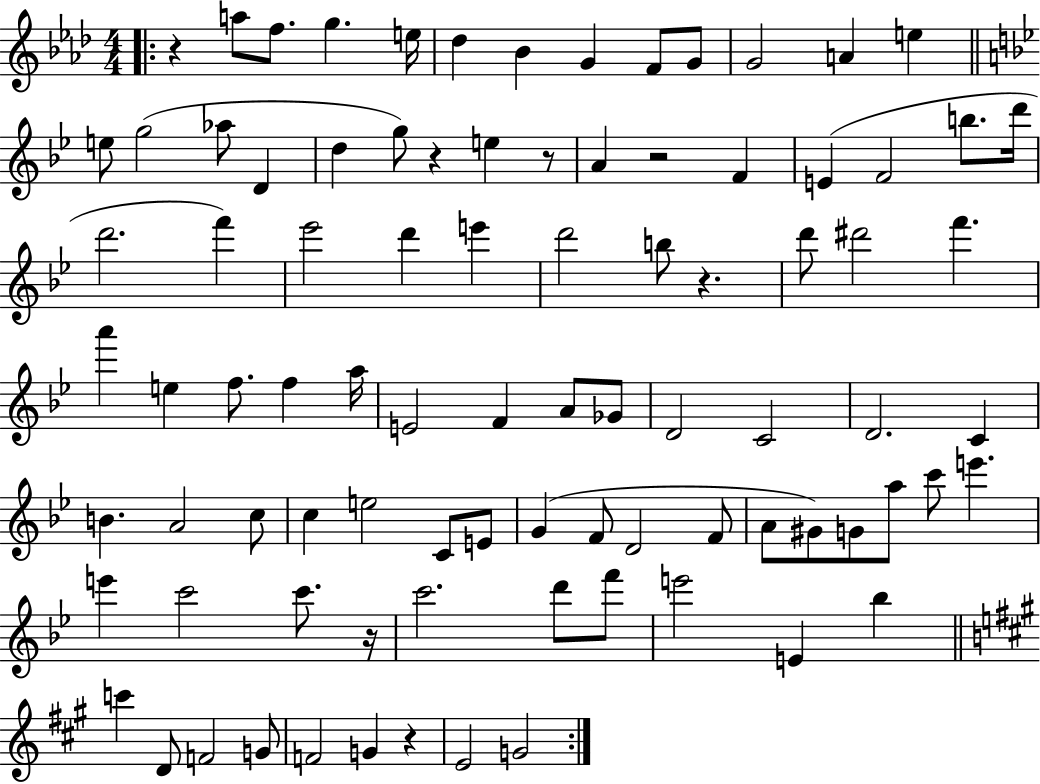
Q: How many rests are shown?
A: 7